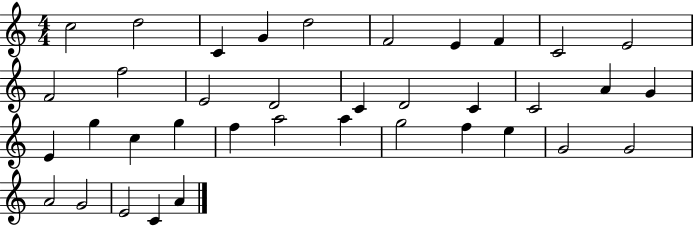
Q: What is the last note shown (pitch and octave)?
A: A4